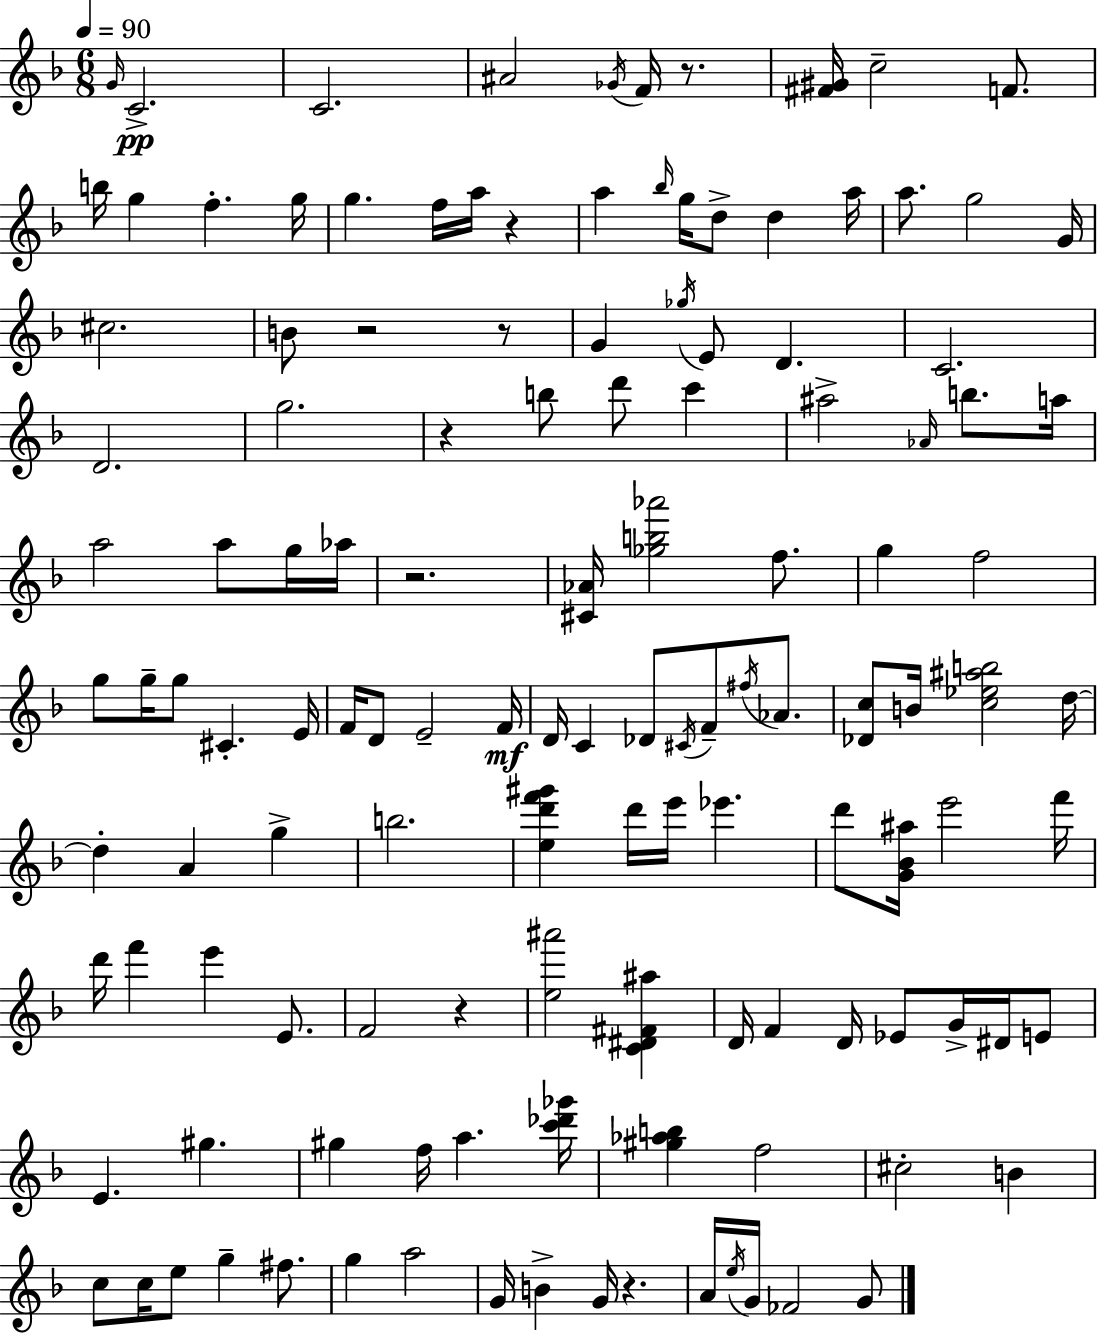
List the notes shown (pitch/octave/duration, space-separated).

{G4/s} C4/h. C4/h. A#4/h {Gb4/s} F4/s R/e. [F#4,G#4]/s C5/h F4/e. B5/s G5/q F5/q. G5/s G5/q. F5/s A5/s R/q A5/q {Bb5/s} G5/s D5/e D5/q A5/s A5/e. G5/h G4/s C#5/h. B4/e R/h R/e G4/q {Gb5/s} E4/e D4/q. C4/h. D4/h. G5/h. R/q B5/e D6/e C6/q A#5/h {Ab4/s} B5/e. A5/s A5/h A5/e G5/s Ab5/s R/h. [C#4,Ab4]/s [Gb5,B5,Ab6]/h F5/e. G5/q F5/h G5/e G5/s G5/e C#4/q. E4/s F4/s D4/e E4/h F4/s D4/s C4/q Db4/e {C#4/s} F4/e {F#5/s} Ab4/e. [Db4,C5]/e B4/s [C5,Eb5,A#5,B5]/h D5/s D5/q A4/q G5/q B5/h. [E5,D6,F6,G#6]/q D6/s E6/s Eb6/q. D6/e [G4,Bb4,A#5]/s E6/h F6/s D6/s F6/q E6/q E4/e. F4/h R/q [E5,A#6]/h [C4,D#4,F#4,A#5]/q D4/s F4/q D4/s Eb4/e G4/s D#4/s E4/e E4/q. G#5/q. G#5/q F5/s A5/q. [C6,Db6,Gb6]/s [G#5,Ab5,B5]/q F5/h C#5/h B4/q C5/e C5/s E5/e G5/q F#5/e. G5/q A5/h G4/s B4/q G4/s R/q. A4/s {E5/s} G4/s Fb4/h G4/e